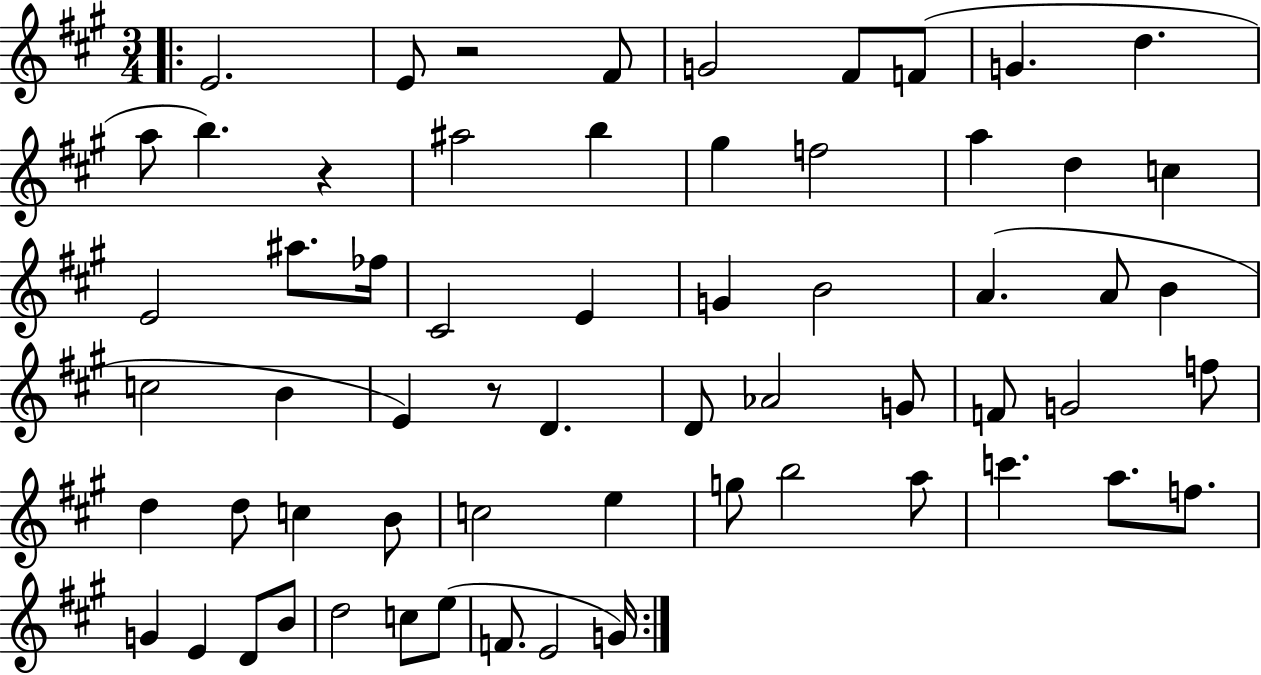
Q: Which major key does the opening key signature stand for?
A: A major